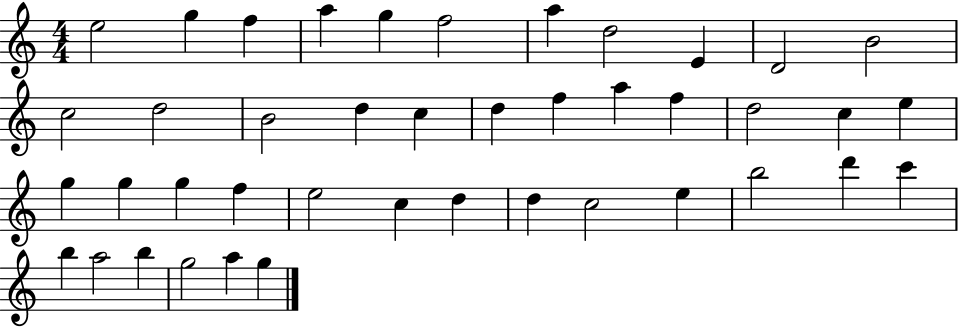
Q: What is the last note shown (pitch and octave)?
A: G5